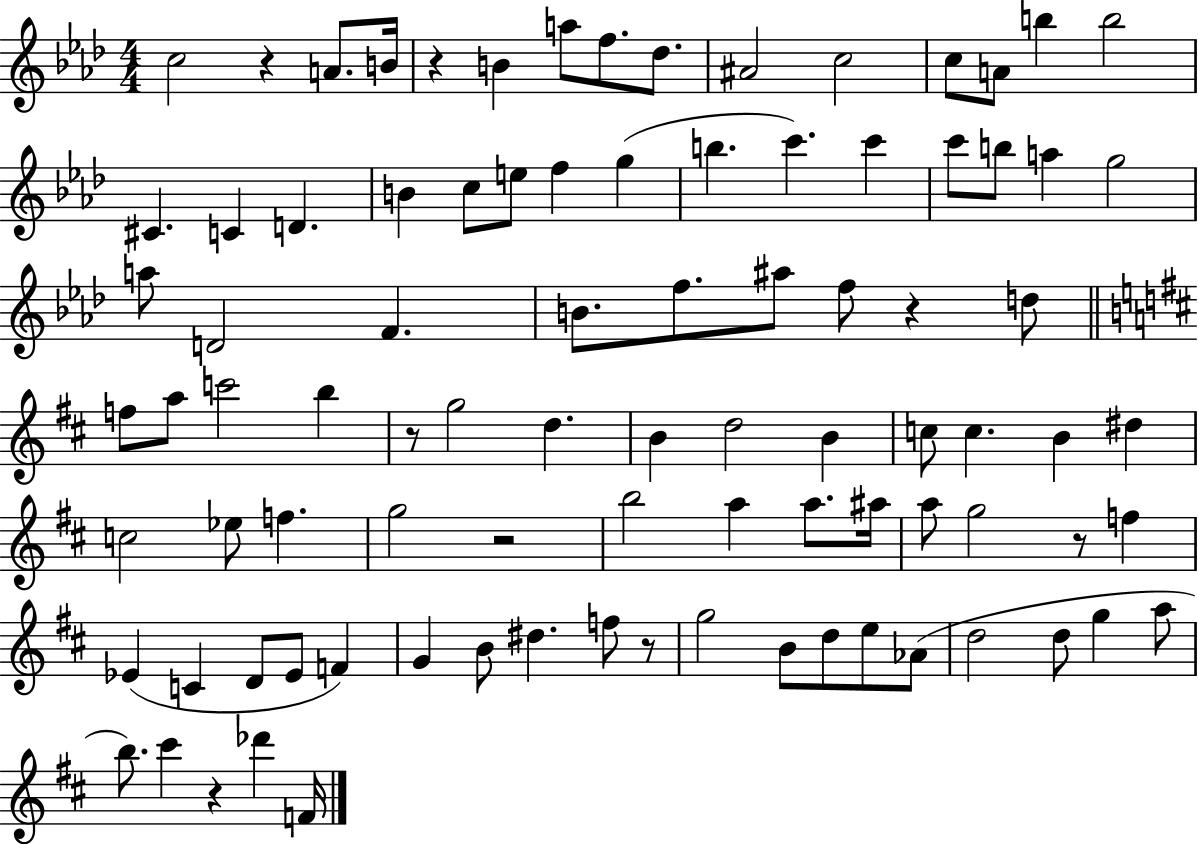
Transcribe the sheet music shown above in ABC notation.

X:1
T:
M:4/4
L:1/8
K:Ab
c4 z2 =A3/2 =B/2 | z2 =B2 =a f3/2 d3/2 | ^A4 c4 | c =A =b2 =b4 |
^C3 =C2 =D3 | =B2 c =e f2 (g2 | =b3 c'3) c'2 | c' =b =a2 g4 |
=a =D4 F3 | =B3/2 f3/2 ^a f z2 =d ||
K:D
=f a =c'4 b2 | z g4 d3 | B2 d4 B2 | =c =c3 B2 ^d2 |
=c4 _e =f3 | g4 z4 | b4 a2 a3/2 ^a/2 | a g4 z =f2 |
(_E2 =C2 D _E =F2) | G2 B ^d3 =f z | g4 B d e (_A | d4 d g2 a |
b3/2) c'2 z2 _d'2 =F/2 |]